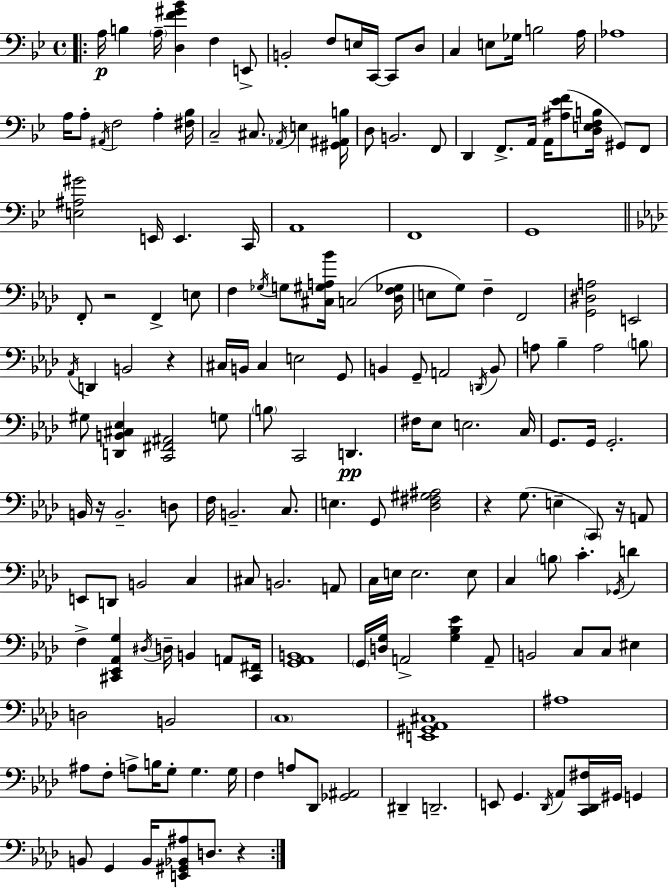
X:1
T:
M:C
L:1/8
K:Gm clef=bass
|: !p!A,/2 =B,2 !tenuto!A,/2 [D,F^G_B]2 F,2 !accent!=E,, | .=B,,4 F, =E,/2 C,,/2- C,, D, | C,2 =E, _G,/2 =B,4 A,/2 | _A,8 |
A,/2 .A, {/^A,,/2} F,4 .=A,2 [^F,B,]/2 | !tenuto!C,4 ^C,3/2 {/_A,,/2} =E,2 [^G,,^A,,=B,]/2 | D, =B,,6 F,, | D,,2 !accent!F,,3/2 A,,/2 A,,/2 ([^A,EF] [D,=E,F,=B,]/2 ^G,,) F,, |
[=E,^A,^G]4 =E,,/2 =E,,3 C,,/2 | A,,8 | F,,8 | G,,8 ||
K:Ab clef=bass
.F,, z4 !accent!F,,2 =E, | F,2 {/_G,/2} =G, [^C,^G,=A,B]/2 (=C,4 [D,F,_G,]/2 | =E, G,) !tenuto!F,2 F,,4 | [G,,^D,=A,]4 =E,,4 |
{/A,,/2} =D,,2 =B,,4 z2 | ^C,/2 =B,,/2 ^C,2 =E,4 G,, | =B,,2 !tenuto!G,, =A,,4 {/=D,,/2} =B,, | =A, !tenuto!B,2 =A,4 =B, |
^G, [=D,,=B,,^C,E,]2 [=C,,^F,,^A,,]4 =G, | =B, C,,4 !pp!=D,,3 | ^F,/2 E, =E,6 C,/2 | G,,3/2 G,,/2 .G,,6 |
=B,,/2 z/2 !tenuto!=B,,6 =D, | F,/2 !tenuto!=B,,6 C,3/2 | =E,3 G,, [D,^F,^G,^A,]4 | z2 (G,3/2 !tenuto!=E,2 C,,) z/2 =A,, |
=E,, =D,, =B,,4 C,2 | ^C, =B,,6 =A,, | C,/2 =E,/2 =E,6 =E, | C,2 =B, .C3 {/_G,,/2} =D2 |
!accent!F,2 [^C,,E,,A,,G,]2 {/^D,/2} !tenuto!=D,/2 =B,,2 =A,, [^C,,^F,,]/2 | [G,,A,,=B,,]8 | G,,/2 [=D,G,]/2 !accent!=A,,4 [G,B,E]2 !tenuto!=A,, | =B,,4 C, C, ^E,2 |
=D,4 =B,,4 | C,8 | [=E,,^G,,A,,^C,]8 | ^A,8 |
^A, .F, !accent!=A, =B,/2 .G, G,3 G,/2 | F,2 =A, D,, [_G,,^A,,]4 | !tenuto!^D,,2 !tenuto!=D,,6 | =E,, G,,3 {/D,,/2} A,, [C,,D,,^F,]/2 ^G,,/2 =G,,2 |
=B,, G,,2 =B,,/2 [=E,,^G,,_B,,^A,] =D,3/2 z2 :|